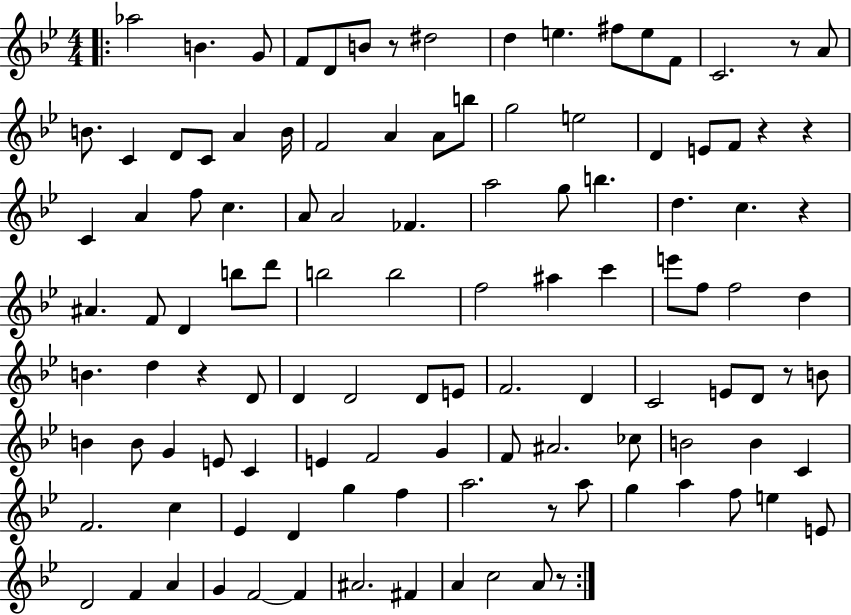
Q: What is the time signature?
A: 4/4